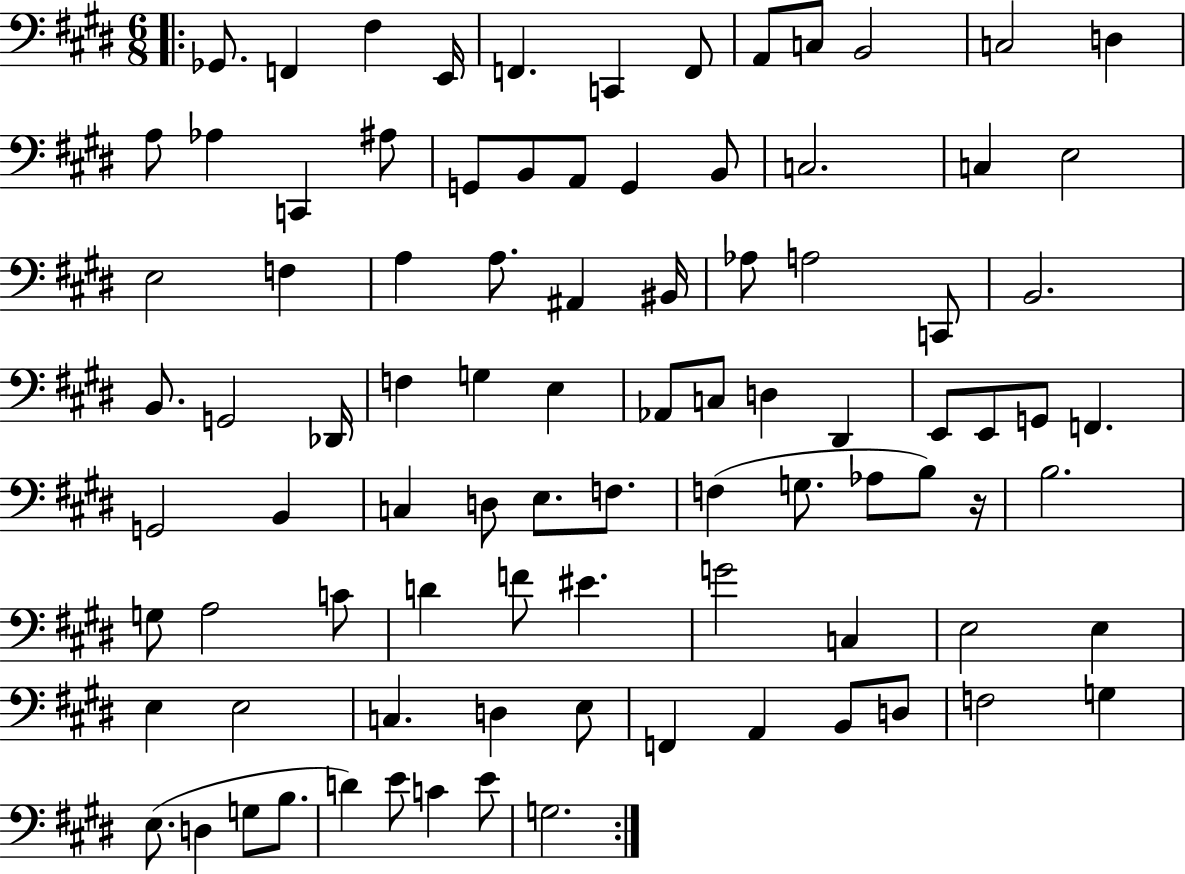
{
  \clef bass
  \numericTimeSignature
  \time 6/8
  \key e \major
  \repeat volta 2 { \bar ".|:" ges,8. f,4 fis4 e,16 | f,4. c,4 f,8 | a,8 c8 b,2 | c2 d4 | \break a8 aes4 c,4 ais8 | g,8 b,8 a,8 g,4 b,8 | c2. | c4 e2 | \break e2 f4 | a4 a8. ais,4 bis,16 | aes8 a2 c,8 | b,2. | \break b,8. g,2 des,16 | f4 g4 e4 | aes,8 c8 d4 dis,4 | e,8 e,8 g,8 f,4. | \break g,2 b,4 | c4 d8 e8. f8. | f4( g8. aes8 b8) r16 | b2. | \break g8 a2 c'8 | d'4 f'8 eis'4. | g'2 c4 | e2 e4 | \break e4 e2 | c4. d4 e8 | f,4 a,4 b,8 d8 | f2 g4 | \break e8.( d4 g8 b8. | d'4) e'8 c'4 e'8 | g2. | }
}